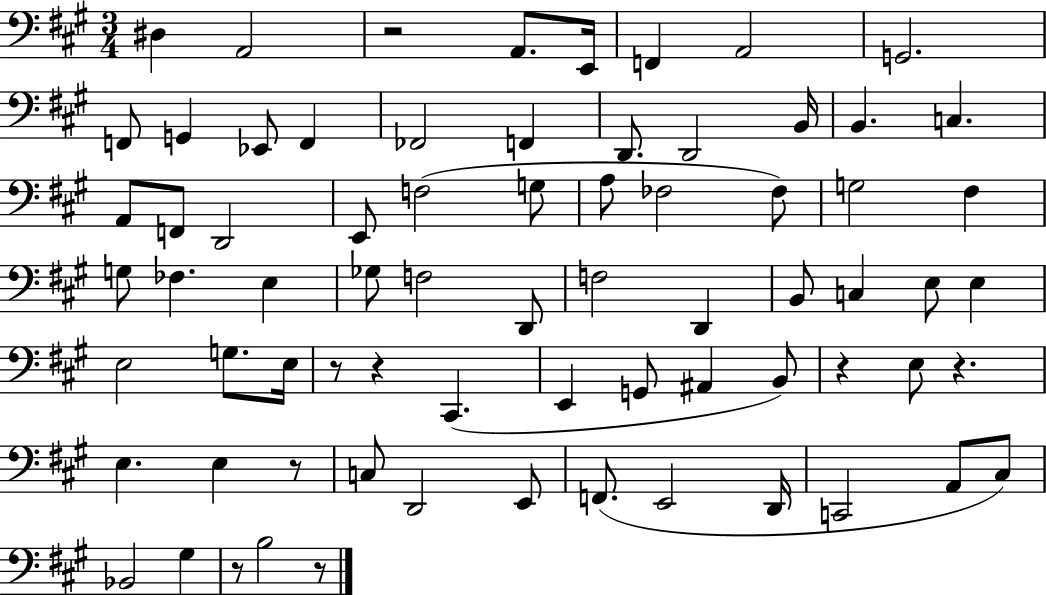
X:1
T:
M:3/4
L:1/8
K:A clef=bass
^D,2 A,,4 | z4 A,,3/2 E,,/2 | =F,,2 A,,4 | =G,,6 |
=F,, =G,,2 _E,, =F,,2 | _F,,4 =F,,2 | D,,3/2 D,,4 B,,/2 | B,,3 =C,3 |
A,, =F,, D,,4 | E,, (=F,4 =G, | A, _F,4 _F,) | =G,4 F,2 |
=G, _F,3 E,2 | _G, =F,4 D,, | =F,4 D,,2 | B,, =C,2 E, E,2 |
E,4 =G,3/2 E,/2 | z z2 (C,,3 | E,,2 =G,, ^A,,2 B,,) | z2 E, z3 |
E,3 E,2 z | =C, D,,4 E,, | (=F,,3/2 E,,4 D,,/2 | =C,,4 A,, ^C,) |
_B,,4 G,2 | z B,4 z |]